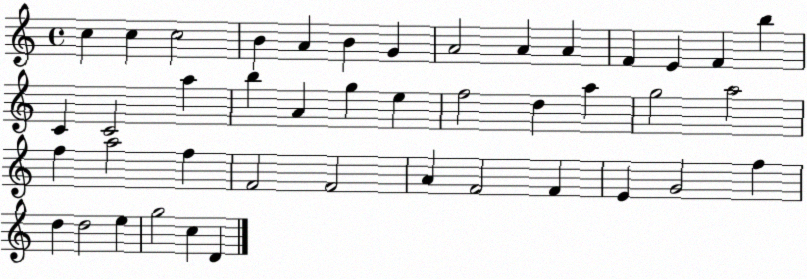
X:1
T:
M:C
L:1/8
K:C
c2 c2 c4 | B2 A2 B2 G2 | A4 A2 A2 | F2 E2 F2 b2 |
C2 C4 a2 | b2 A2 g2 e2 | f4 d2 a2 | g4 a4 |
f2 a4 f2 | F4 F4 | A2 F4 F2 | E2 G4 f2 |
d2 d4 e2 | g4 c2 D2 |]